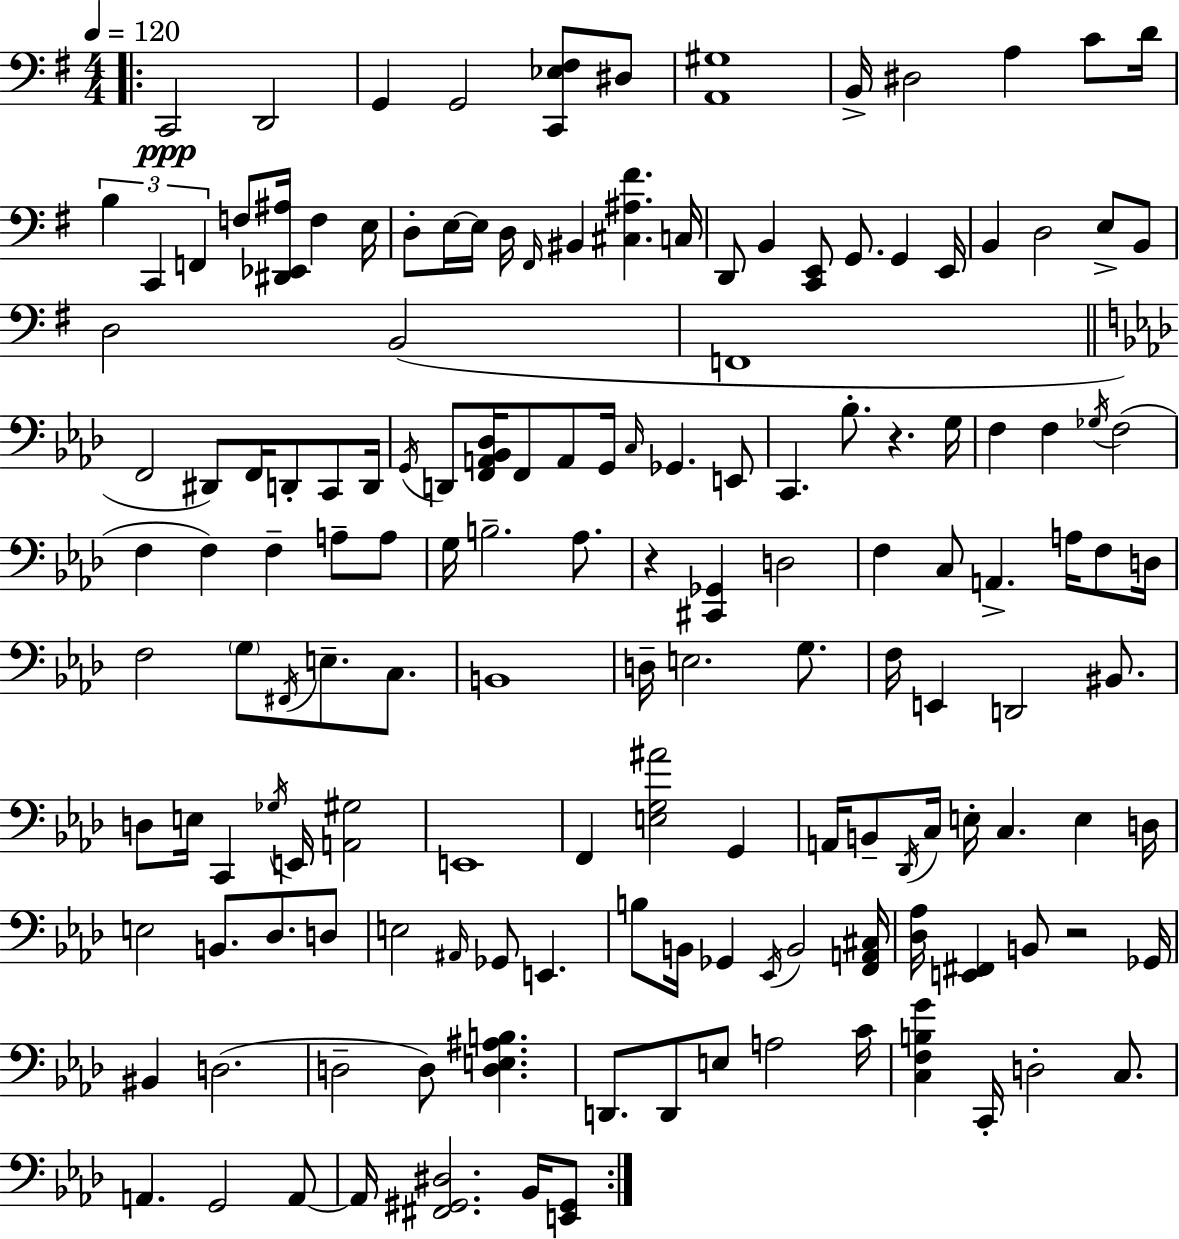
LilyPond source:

{
  \clef bass
  \numericTimeSignature
  \time 4/4
  \key g \major
  \tempo 4 = 120
  \repeat volta 2 { \bar ".|:" c,2\ppp d,2 | g,4 g,2 <c, ees fis>8 dis8 | <a, gis>1 | b,16-> dis2 a4 c'8 d'16 | \break \tuplet 3/2 { b4 c,4 f,4 } f8 <dis, ees, ais>16 f4 e16 | d8-. e16~ e16 d16 \grace { fis,16 } bis,4 <cis ais fis'>4. c16 | d,8 b,4 <c, e,>8 g,8. g,4 e,16 | b,4 d2 e8-> b,8 | \break d2 b,2( | f,1 | \bar "||" \break \key aes \major f,2 dis,8) f,16 d,8-. c,8 d,16 | \acciaccatura { g,16 } d,8 <f, a, bes, des>16 f,8 a,8 g,16 \grace { c16 } ges,4. e,8 | c,4. bes8.-. r4. g16 | f4 f4 \acciaccatura { ges16 }( f2 | \break f4 f4) f4-- a8-- a8 | g16 b2.-- aes8. | r4 <cis, ges,>4 d2 | f4 c8 a,4.-> a16 f8 d16 | \break f2 \parenthesize g8 \acciaccatura { fis,16 } e8.-- c8. | b,1 | d16-- e2. g8. | f16 e,4 d,2 bis,8. | \break d8 e16 c,4 \acciaccatura { ges16 } e,16 <a, gis>2 | e,1 | f,4 <e g ais'>2 g,4 | a,16 b,8-- \acciaccatura { des,16 } c16 e16-. c4. e4 d16 | \break e2 b,8. des8. d8 | e2 \grace { ais,16 } ges,8 e,4. | b8 b,16 ges,4 \acciaccatura { ees,16 } b,2 <f, a, cis>16 | <des aes>16 <e, fis,>4 b,8 r2 ges,16 | \break bis,4 d2.( | d2-- d8) <d e ais b>4. | d,8. d,8 e8 a2 c'16 | <c f b g'>4 c,16-. d2-. c8. | \break a,4. g,2 a,8~ | a,16 <fis, gis, dis>2. bes,16 <e, gis,>8 | }
}